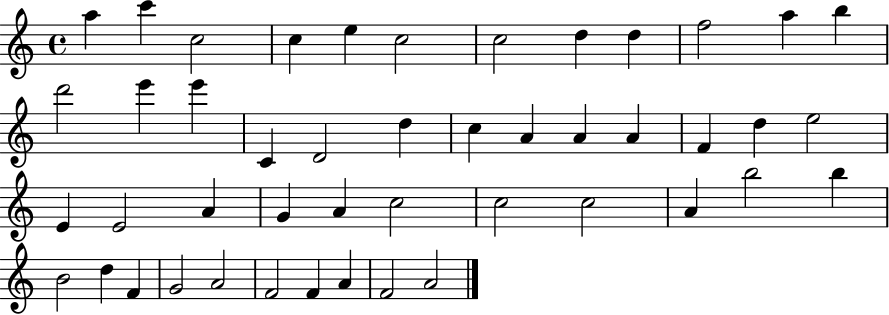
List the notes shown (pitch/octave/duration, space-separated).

A5/q C6/q C5/h C5/q E5/q C5/h C5/h D5/q D5/q F5/h A5/q B5/q D6/h E6/q E6/q C4/q D4/h D5/q C5/q A4/q A4/q A4/q F4/q D5/q E5/h E4/q E4/h A4/q G4/q A4/q C5/h C5/h C5/h A4/q B5/h B5/q B4/h D5/q F4/q G4/h A4/h F4/h F4/q A4/q F4/h A4/h